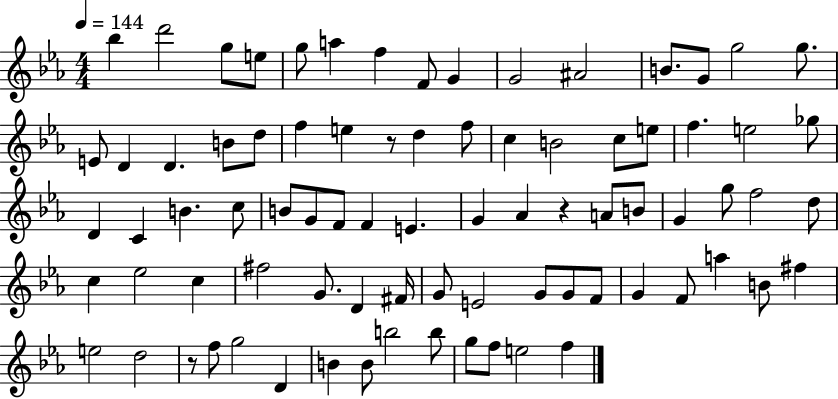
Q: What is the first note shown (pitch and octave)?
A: Bb5